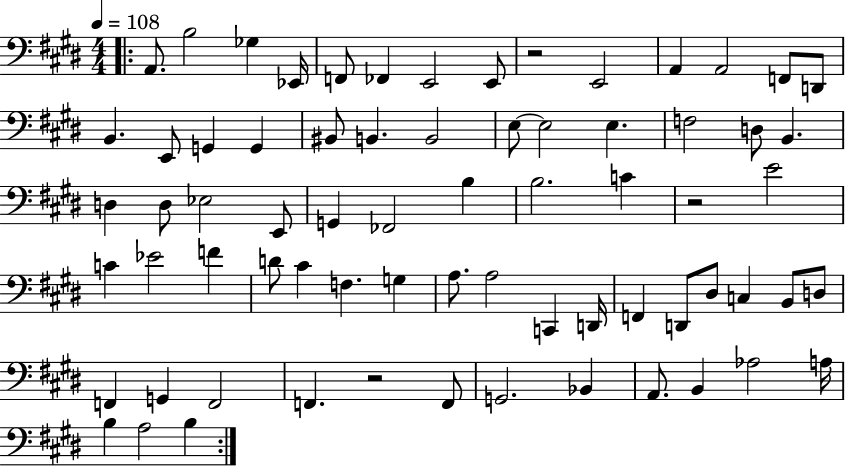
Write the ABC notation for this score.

X:1
T:
M:4/4
L:1/8
Q:1/4=108
K:E clef=bass
|: A,,3/2 B,4 _G,2 _E,,/2 | =F,, _F,,2 E,,4 E,, | z4 E,,4 | A,,2 A,,4 =F,, =D,, |
B,,3 E,, =G,,2 =G,,2 | ^B,, =B,,3 =B,,4 | E,- E,4 E,3 | =F,4 =D, B,,3 |
=D,2 =D, _E,4 =E,, | =G,,2 _F,,4 B,2 | B,6 =C2 | z4 E4 |
=C2 _E4 =F2 | =D C2 =F,3 =G,2 | A,3/2 A,4 =C,,2 =D,,/2 | =F,,2 =D,, ^D, =C,2 B,, =D, |
=F,,2 =G,,2 =F,,4 | =F,,3 z4 =F,, | =G,,6 _B,,2 | A,,3/2 B,,2 _A,4 =A,/2 |
B,2 A,4 B,2 :|